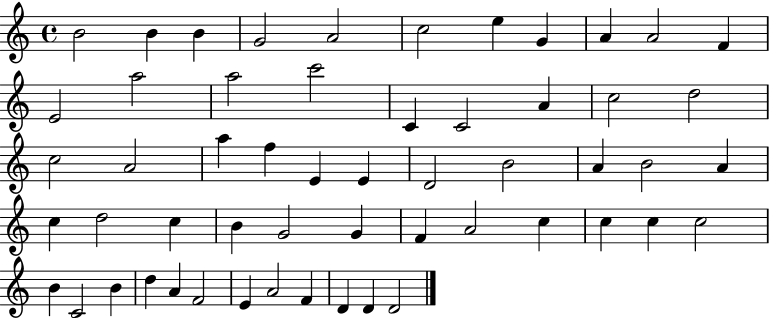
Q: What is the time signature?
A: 4/4